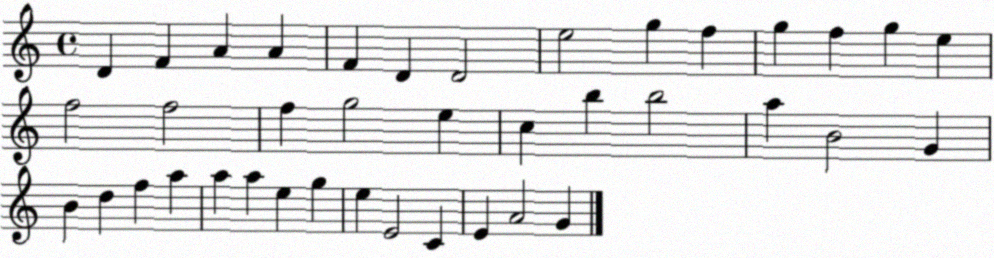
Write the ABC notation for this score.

X:1
T:
M:C
L:1/8
K:C
D2 F2 A2 A2 | F2 D2 D4 | e4 g2 f2 | g2 f2 g2 e2 |
f4 f4 | f2 g4 e2 | c2 b2 b4 | a2 B4 G2 |
B2 d2 f2 a2 | a2 a2 e2 g2 | e2 E4 C2 | E2 A4 G2 |]